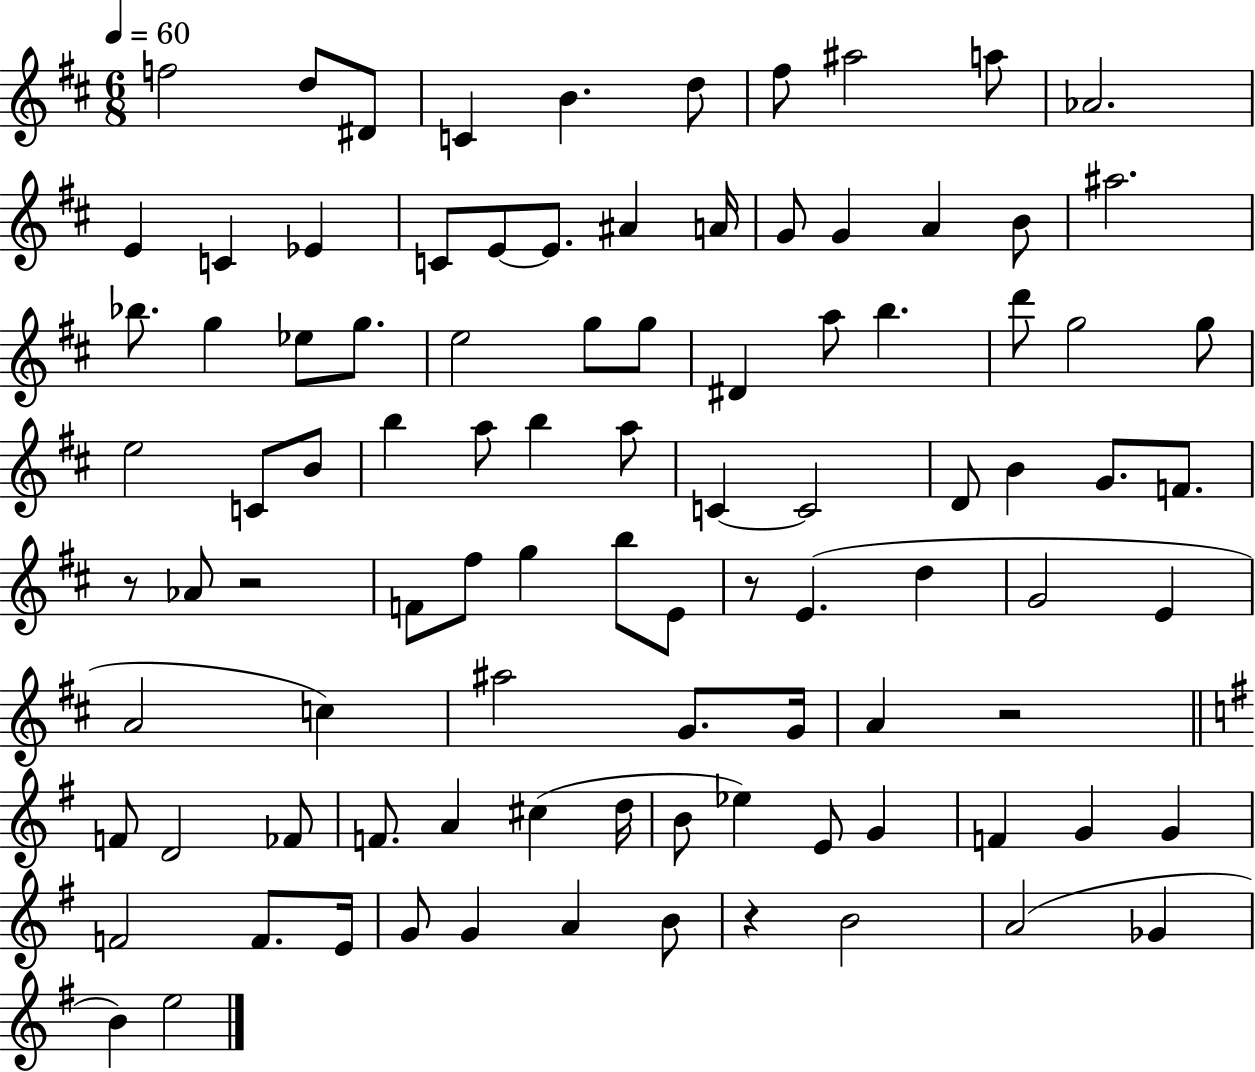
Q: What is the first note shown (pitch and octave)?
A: F5